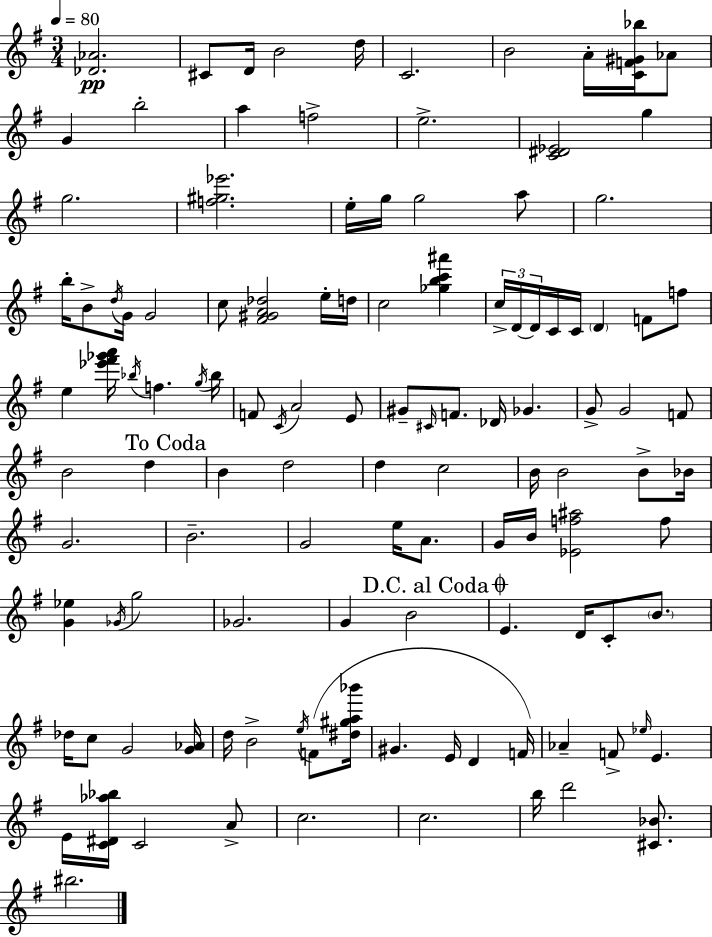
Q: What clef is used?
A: treble